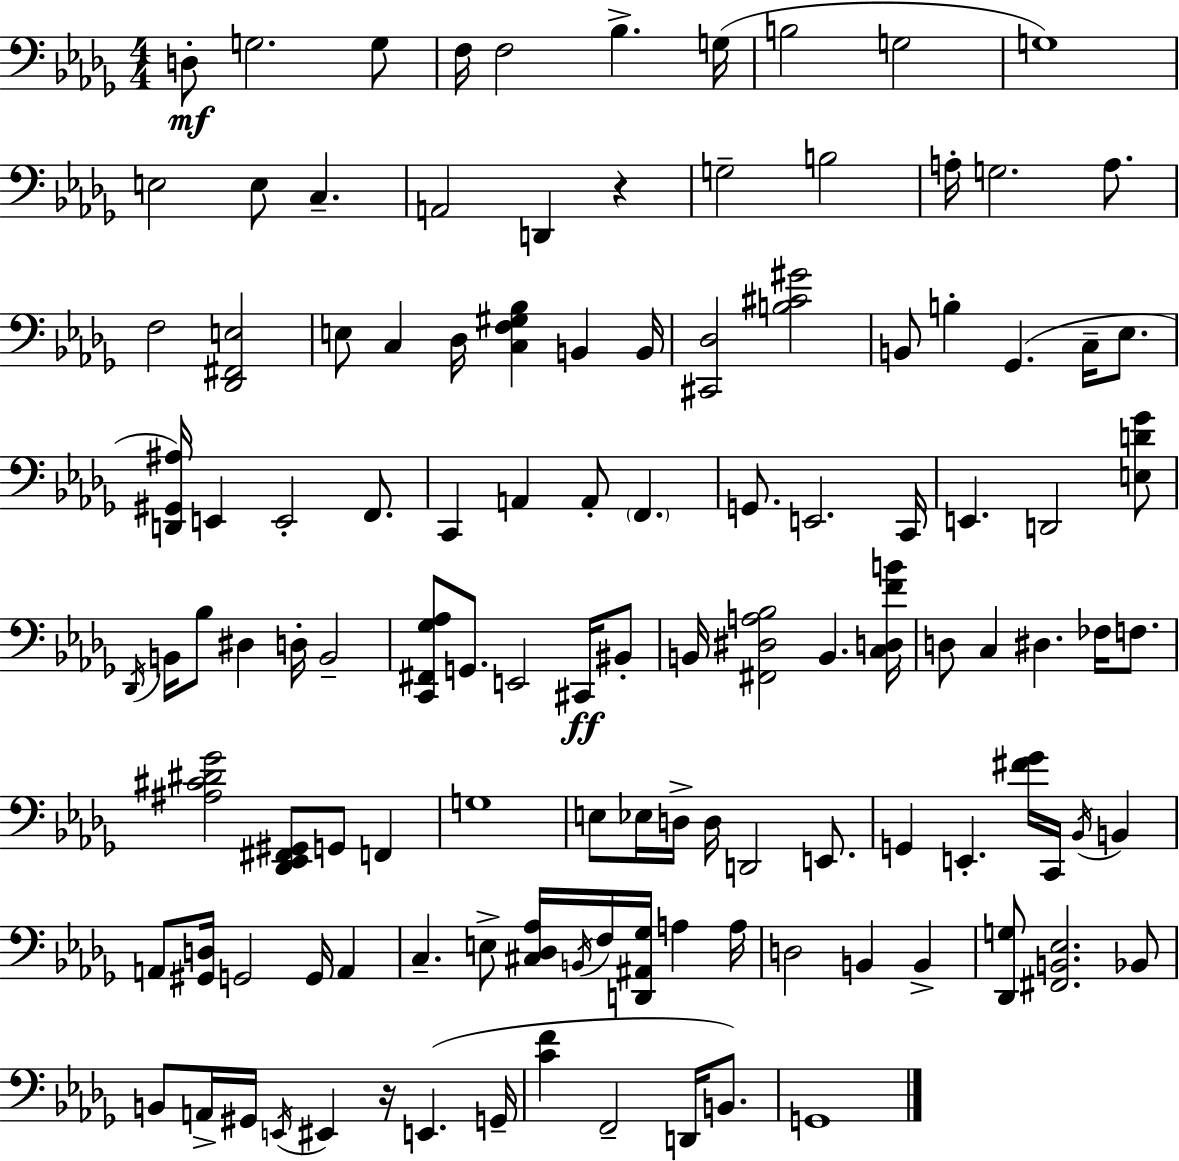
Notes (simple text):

D3/e G3/h. G3/e F3/s F3/h Bb3/q. G3/s B3/h G3/h G3/w E3/h E3/e C3/q. A2/h D2/q R/q G3/h B3/h A3/s G3/h. A3/e. F3/h [Db2,F#2,E3]/h E3/e C3/q Db3/s [C3,F3,G#3,Bb3]/q B2/q B2/s [C#2,Db3]/h [B3,C#4,G#4]/h B2/e B3/q Gb2/q. C3/s Eb3/e. [D2,G#2,A#3]/s E2/q E2/h F2/e. C2/q A2/q A2/e F2/q. G2/e. E2/h. C2/s E2/q. D2/h [E3,D4,Gb4]/e {Db2/s} B2/s Bb3/e D#3/q D3/s B2/h [C2,F#2,Gb3,Ab3]/e G2/e. E2/h C#2/s B#2/e B2/s [F#2,D#3,A3,Bb3]/h B2/q. [C3,D3,F4,B4]/s D3/e C3/q D#3/q. Fb3/s F3/e. [A#3,C#4,D#4,Gb4]/h [Db2,Eb2,F#2,G#2]/e G2/e F2/q G3/w E3/e Eb3/s D3/s D3/s D2/h E2/e. G2/q E2/q. [F#4,Gb4]/s C2/s {Bb2/s} B2/q A2/e [G#2,D3]/s G2/h G2/s A2/q C3/q. E3/e [C#3,Db3,Ab3]/s {B2/s} F3/s [D2,A#2,Gb3]/s A3/q A3/s D3/h B2/q B2/q [Db2,G3]/e [F#2,B2,Eb3]/h. Bb2/e B2/e A2/s G#2/s {E2/s} E#2/q R/s E2/q. G2/s [C4,F4]/q F2/h D2/s B2/e. G2/w